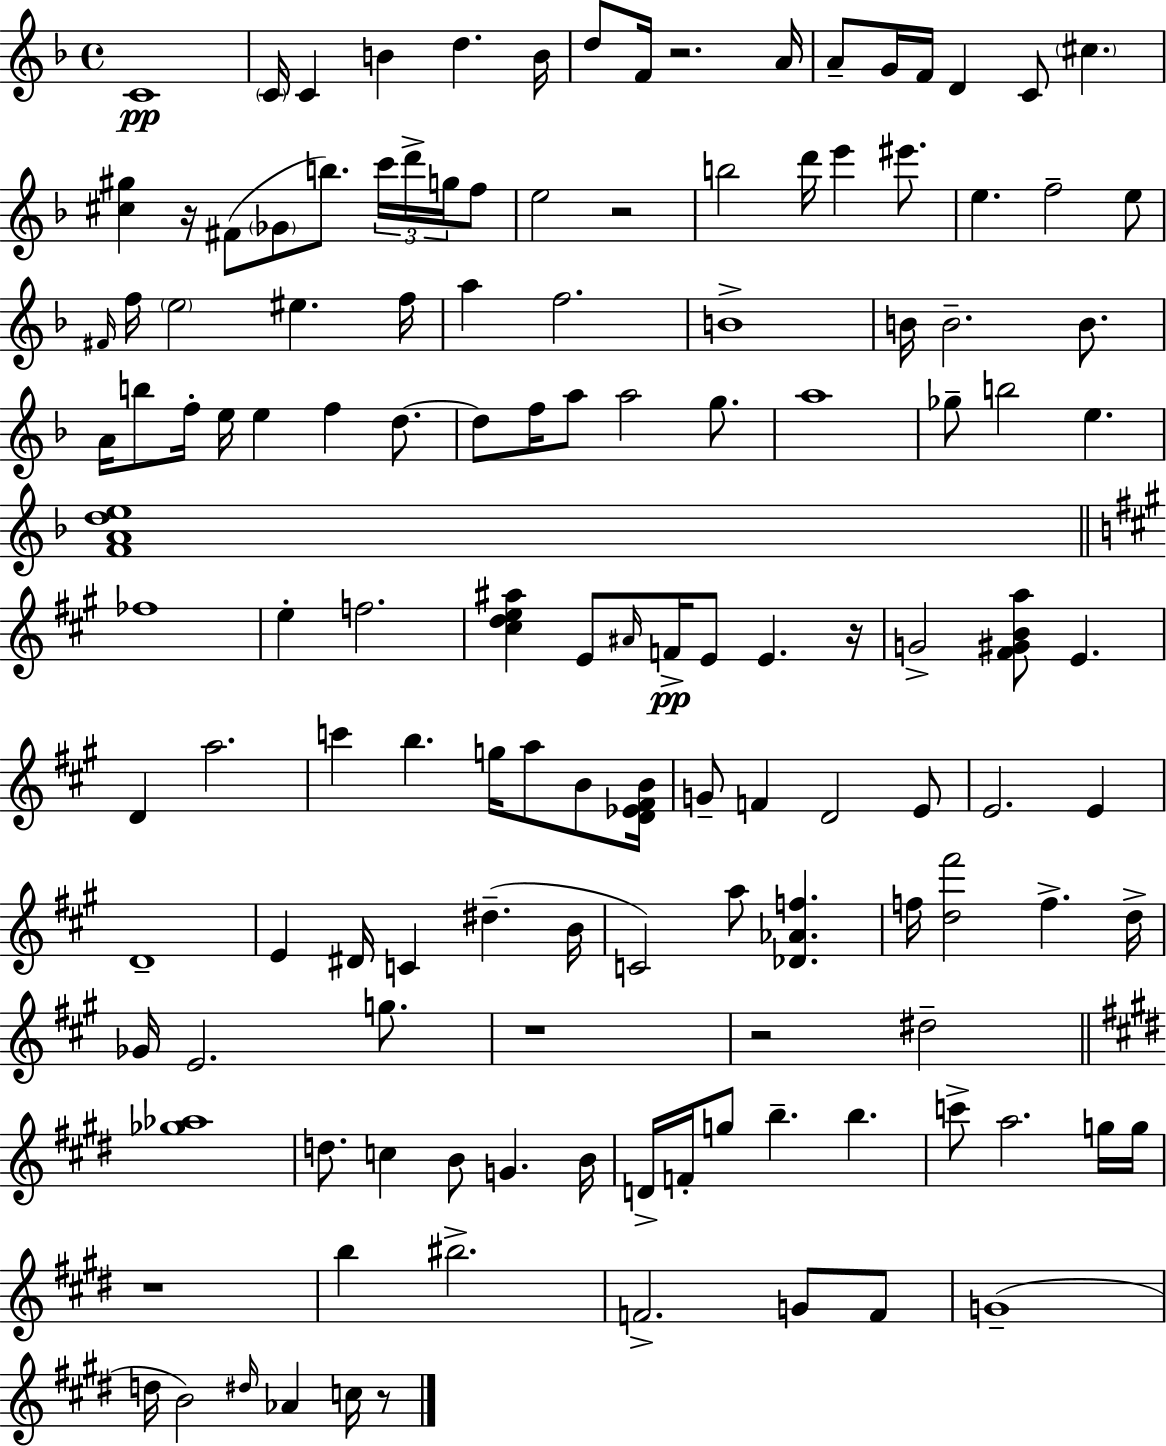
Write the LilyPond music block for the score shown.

{
  \clef treble
  \time 4/4
  \defaultTimeSignature
  \key d \minor
  c'1\pp | \parenthesize c'16 c'4 b'4 d''4. b'16 | d''8 f'16 r2. a'16 | a'8-- g'16 f'16 d'4 c'8 \parenthesize cis''4. | \break <cis'' gis''>4 r16 fis'8( \parenthesize ges'8 b''8.) \tuplet 3/2 { c'''16 d'''16-> g''16 } f''8 | e''2 r2 | b''2 d'''16 e'''4 eis'''8. | e''4. f''2-- e''8 | \break \grace { fis'16 } f''16 \parenthesize e''2 eis''4. f''16 | a''4 f''2. | b'1-> | b'16 b'2.-- b'8. | \break a'16 b''8 f''16-. e''16 e''4 f''4 d''8.~ | d''8 f''16 a''8 a''2 g''8. | a''1 | ges''8-- b''2 e''4. | \break <f' a' d'' e''>1 | \bar "||" \break \key a \major fes''1 | e''4-. f''2. | <cis'' d'' e'' ais''>4 e'8 \grace { ais'16 } f'16->\pp e'8 e'4. r16 | g'2-> <fis' gis' b' a''>8 e'4. | \break d'4 a''2. | c'''4 b''4. g''16 a''8 b'8 <d' ees' fis' b'>16 | g'8-- f'4 d'2 e'8 | e'2. e'4 | \break d'1-- | e'4 dis'16 c'4 dis''4.--( b'16 | c'2) a''8 <des' aes' f''>4. | f''16 <d'' fis'''>2 f''4.-> d''16-> | \break ges'16 e'2. g''8. | r1 | r2 dis''2-- | \bar "||" \break \key e \major <ges'' aes''>1 | d''8. c''4 b'8 g'4. b'16 | d'16-> f'16-. g''8 b''4.-- b''4. | c'''8-> a''2. g''16 g''16 | \break r1 | b''4 bis''2.-> | f'2.-> g'8 f'8 | g'1--( | \break d''16 b'2) \grace { dis''16 } aes'4 c''16 r8 | \bar "|."
}